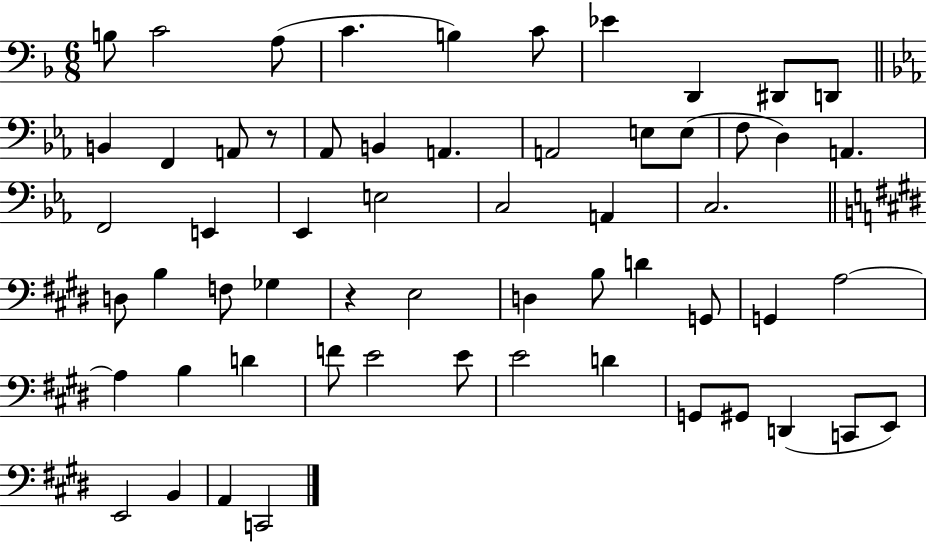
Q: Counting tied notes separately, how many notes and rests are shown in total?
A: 59